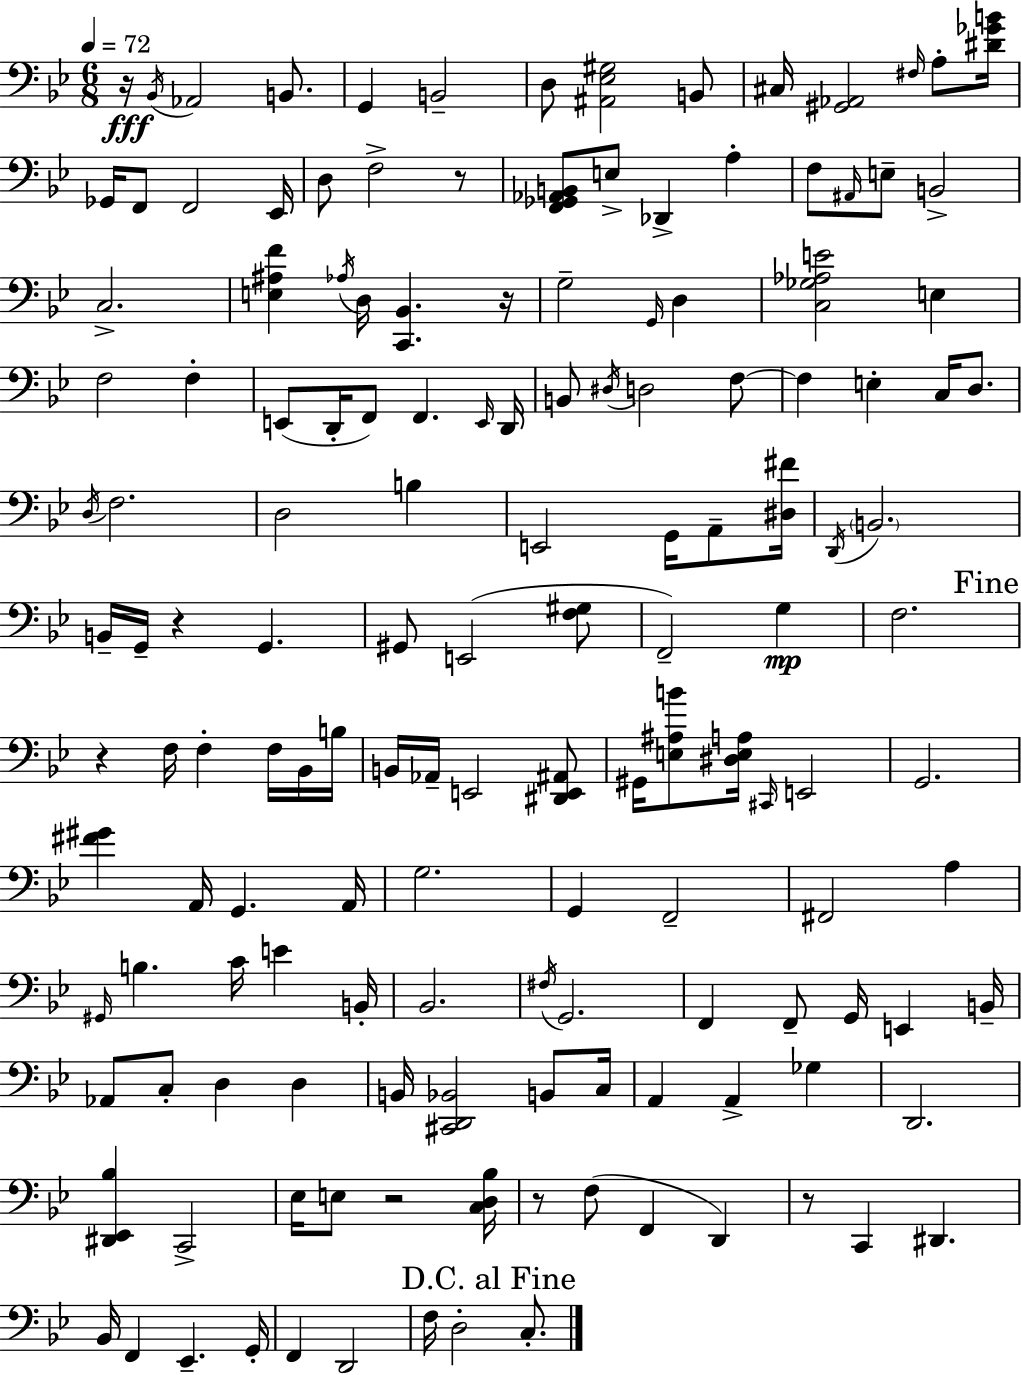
R/s {Bb2/s} Ab2/h B2/e. G2/q B2/h D3/e [A#2,Eb3,G#3]/h B2/e C#3/s [G#2,Ab2]/h {F#3/s} A3/e [D#4,Gb4,B4]/s Gb2/s F2/e F2/h Eb2/s D3/e F3/h R/e [F2,Gb2,Ab2,B2]/e E3/e Db2/q A3/q F3/e {A#2/s} E3/e B2/h C3/h. [E3,A#3,F4]/q {Ab3/s} D3/s [C2,Bb2]/q. R/s G3/h {G2/s} D3/q [C3,Gb3,Ab3,E4]/h E3/q F3/h F3/q E2/e D2/s F2/e F2/q. {E2/s} D2/s B2/e {D#3/s} D3/h F3/e F3/q E3/q C3/s D3/e. {D3/s} F3/h. D3/h B3/q E2/h G2/s A2/e [D#3,F#4]/s {D2/s} B2/h. B2/s G2/s R/q G2/q. G#2/e E2/h [F3,G#3]/e F2/h G3/q F3/h. R/q F3/s F3/q F3/s Bb2/s B3/s B2/s Ab2/s E2/h [D#2,E2,A#2]/e G#2/s [E3,A#3,B4]/e [D#3,E3,A3]/s {C#2/s} E2/h G2/h. [F#4,G#4]/q A2/s G2/q. A2/s G3/h. G2/q F2/h F#2/h A3/q {G#2/s} B3/q. C4/s E4/q B2/s Bb2/h. {F#3/s} G2/h. F2/q F2/e G2/s E2/q B2/s Ab2/e C3/e D3/q D3/q B2/s [C#2,D2,Bb2]/h B2/e C3/s A2/q A2/q Gb3/q D2/h. [D#2,Eb2,Bb3]/q C2/h Eb3/s E3/e R/h [C3,D3,Bb3]/s R/e F3/e F2/q D2/q R/e C2/q D#2/q. Bb2/s F2/q Eb2/q. G2/s F2/q D2/h F3/s D3/h C3/e.